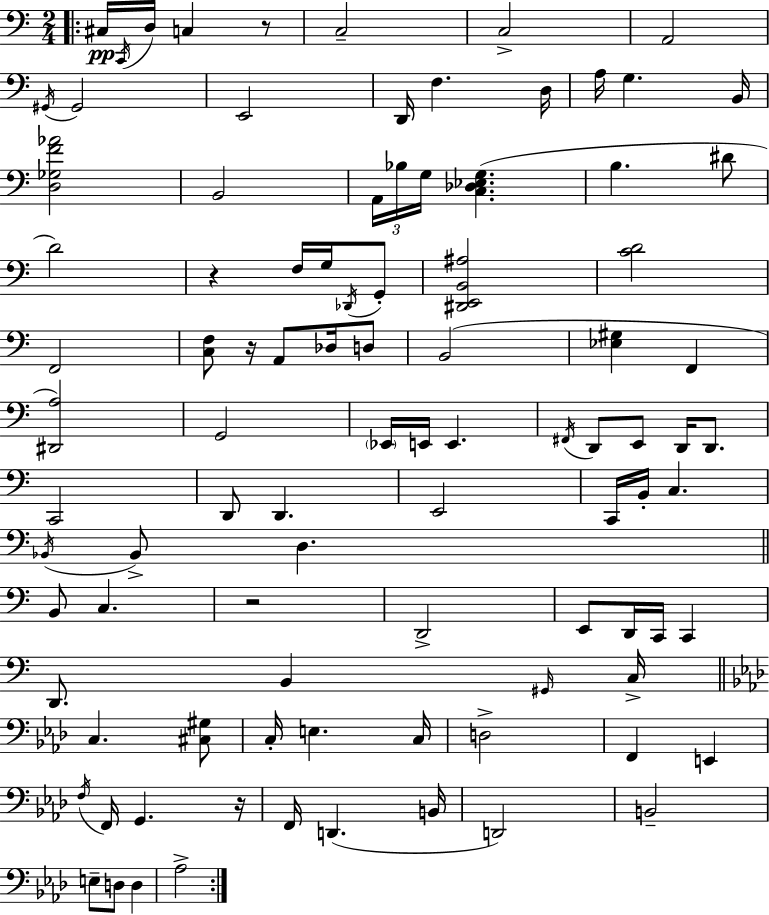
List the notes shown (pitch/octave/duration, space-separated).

C#3/s {C2/s} D3/s C3/q R/e C3/h C3/h A2/h {G#2/s} G#2/h E2/h D2/s F3/q. D3/s A3/s G3/q. B2/s [D3,Gb3,F4,Ab4]/h B2/h 3(A2/s Bb3/s G3/s) [C3,Db3,Eb3,G3]/q. B3/q. D#4/e D4/h R/q F3/s G3/s {Db2/s} G2/e [D#2,E2,B2,A#3]/h [C4,D4]/h F2/h [C3,F3]/e R/s A2/e Db3/s D3/e B2/h [Eb3,G#3]/q F2/q [D#2,A3]/h G2/h Eb2/s E2/s E2/q. {F#2/s} D2/e E2/e D2/s D2/e. C2/h D2/e D2/q. E2/h C2/s B2/s C3/q. {Bb2/s} Bb2/e D3/q. B2/e C3/q. R/h D2/h E2/e D2/s C2/s C2/q D2/e. B2/q {G#2/s} C3/s C3/q. [C#3,G#3]/e C3/s E3/q. C3/s D3/h F2/q E2/q {F3/s} F2/s G2/q. R/s F2/s D2/q. B2/s D2/h B2/h E3/e D3/e D3/q Ab3/h